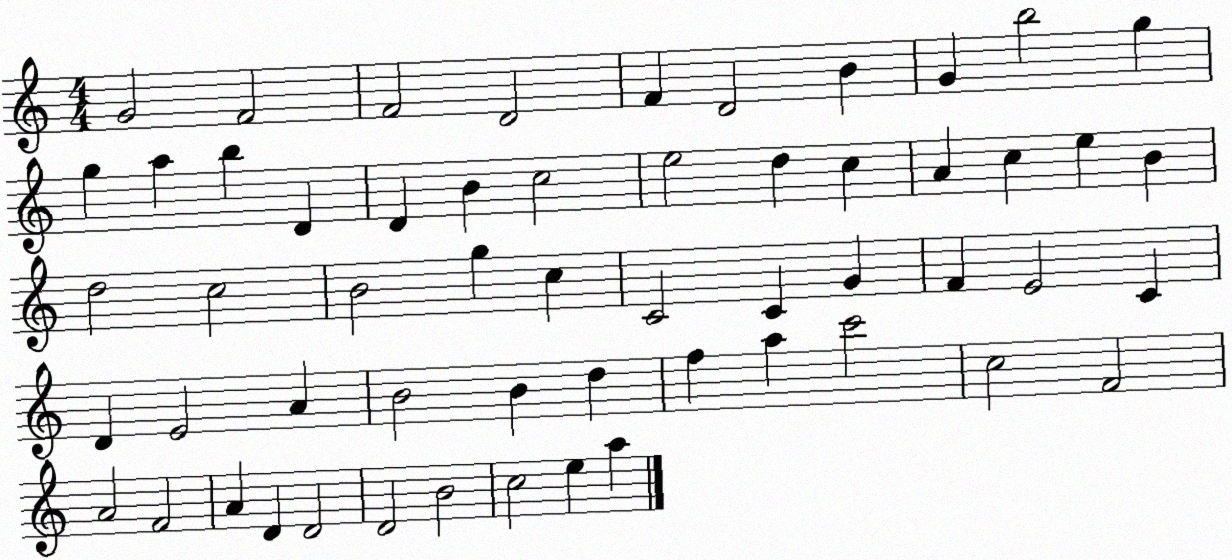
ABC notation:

X:1
T:
M:4/4
L:1/8
K:C
G4 F4 | F4 D4 | F2 D4 B2 | G2 b4 g2 |
g2 a2 b2 D2 | D2 B2 c4 | e4 d2 c2 | A2 c2 e2 B2 |
d4 c4 | B4 g2 c2 | C4 C2 G2 | F2 E4 C2 |
D2 E4 A2 | B4 B2 d2 | f2 a2 c'4 | c4 F4 |
A4 F4 | A2 D2 D4 | D4 B4 | c4 e2 a2 |]